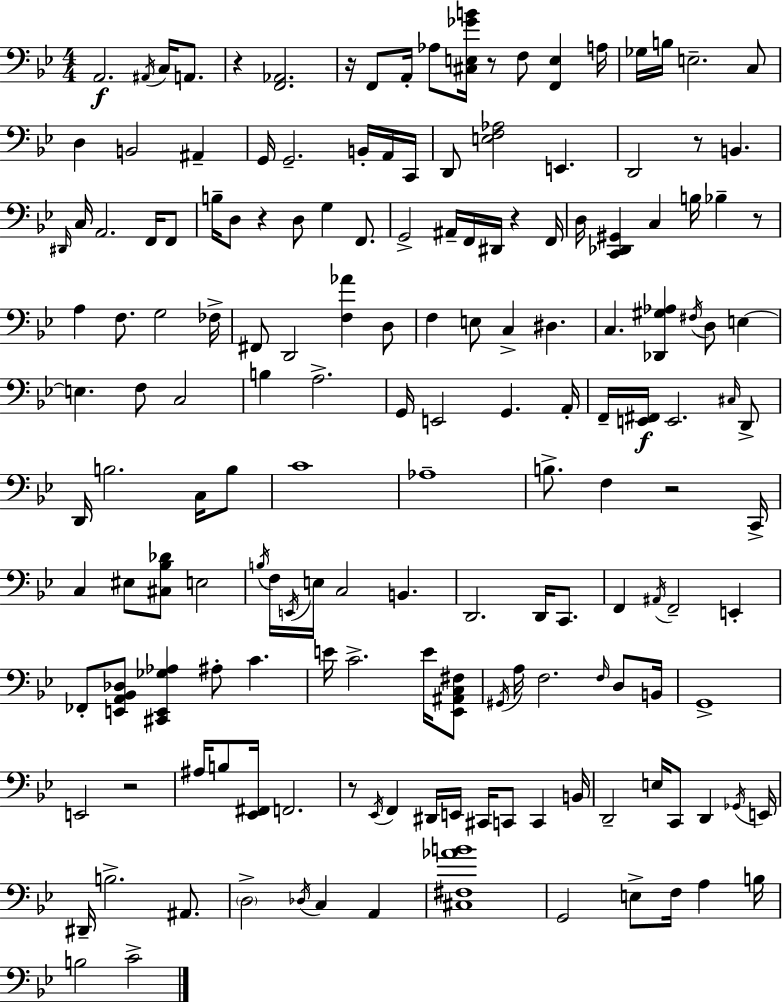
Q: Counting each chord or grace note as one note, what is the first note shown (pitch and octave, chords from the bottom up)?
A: A2